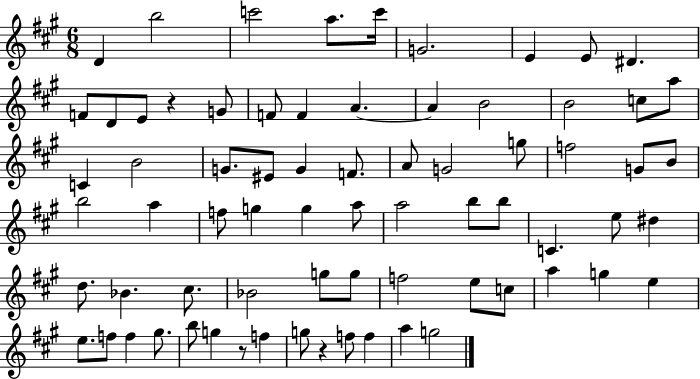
D4/q B5/h C6/h A5/e. C6/s G4/h. E4/q E4/e D#4/q. F4/e D4/e E4/e R/q G4/e F4/e F4/q A4/q. A4/q B4/h B4/h C5/e A5/e C4/q B4/h G4/e. E#4/e G4/q F4/e. A4/e G4/h G5/e F5/h G4/e B4/e B5/h A5/q F5/e G5/q G5/q A5/e A5/h B5/e B5/e C4/q. E5/e D#5/q D5/e. Bb4/q. C#5/e. Bb4/h G5/e G5/e F5/h E5/e C5/e A5/q G5/q E5/q E5/e. F5/e F5/q G#5/e. B5/e G5/q R/e F5/q G5/e R/q F5/e F5/q A5/q G5/h